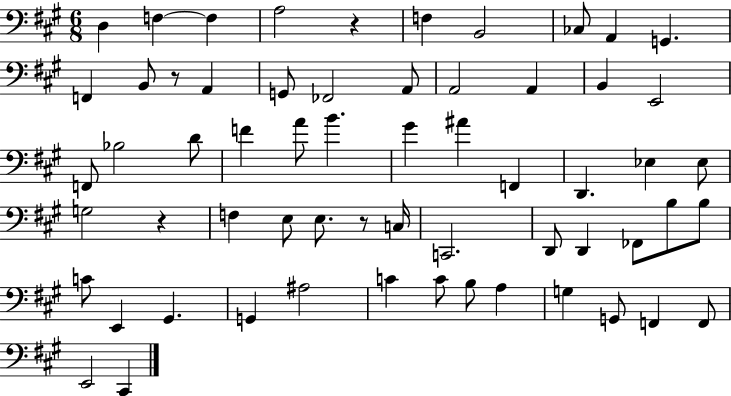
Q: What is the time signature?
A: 6/8